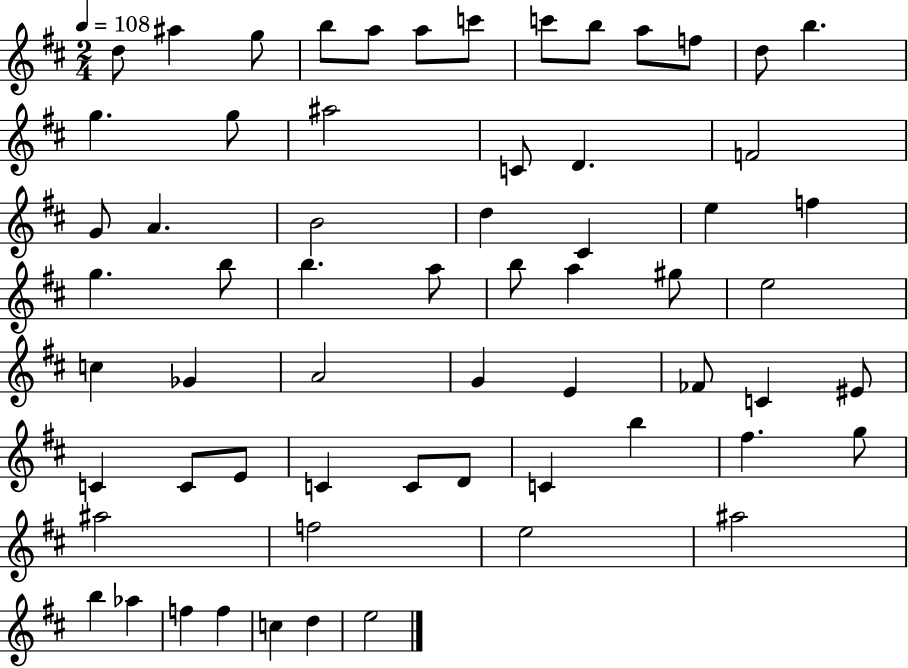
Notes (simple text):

D5/e A#5/q G5/e B5/e A5/e A5/e C6/e C6/e B5/e A5/e F5/e D5/e B5/q. G5/q. G5/e A#5/h C4/e D4/q. F4/h G4/e A4/q. B4/h D5/q C#4/q E5/q F5/q G5/q. B5/e B5/q. A5/e B5/e A5/q G#5/e E5/h C5/q Gb4/q A4/h G4/q E4/q Fb4/e C4/q E#4/e C4/q C4/e E4/e C4/q C4/e D4/e C4/q B5/q F#5/q. G5/e A#5/h F5/h E5/h A#5/h B5/q Ab5/q F5/q F5/q C5/q D5/q E5/h